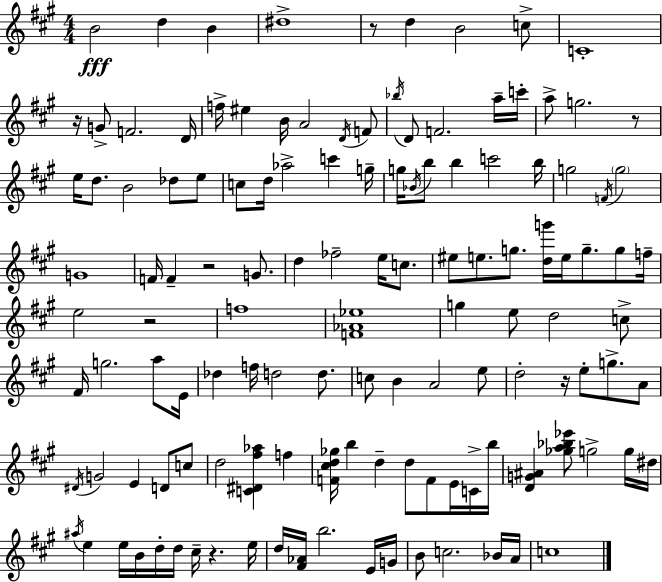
B4/h D5/q B4/q D#5/w R/e D5/q B4/h C5/e C4/w R/s G4/e F4/h. D4/s F5/s E#5/q B4/s A4/h {D4/s} F4/e {Bb5/s} D4/e F4/h. A5/s C6/s A5/e G5/h. R/e E5/s D5/e. B4/h Db5/e E5/e C5/e D5/s Ab5/h C6/q G5/s G5/s {Bb4/s} B5/e B5/q C6/h B5/s G5/h {F4/s} G5/h G4/w F4/s F4/q R/h G4/e. D5/q Fb5/h E5/s C5/e. E#5/e E5/e. G5/e. [D5,G6]/s E5/s G5/e. G5/e F5/s E5/h R/h F5/w [F4,Ab4,Eb5]/w G5/q E5/e D5/h C5/e F#4/s G5/h. A5/e E4/s Db5/q F5/s D5/h D5/e. C5/e B4/q A4/h E5/e D5/h R/s E5/e G5/e. A4/e {D#4/s} G4/h E4/q D4/e C5/e D5/h [C4,D#4,F#5,Ab5]/q F5/q [F4,C#5,D5,Gb5]/s B5/q D5/q D5/e F4/e E4/s C4/s B5/s [D4,G4,A#4]/q [Gb5,A5,Bb5,Eb6]/e G5/h G5/s D#5/s {A#5/s} E5/q E5/s B4/s D5/s D5/s C#5/s R/q. E5/s D5/s [F#4,Ab4]/s B5/h. E4/s G4/s B4/e C5/h. Bb4/s A4/s C5/w